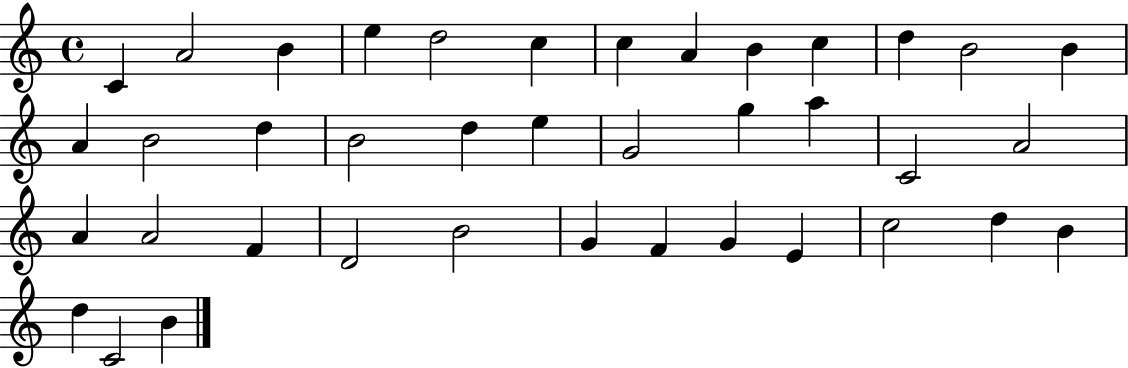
C4/q A4/h B4/q E5/q D5/h C5/q C5/q A4/q B4/q C5/q D5/q B4/h B4/q A4/q B4/h D5/q B4/h D5/q E5/q G4/h G5/q A5/q C4/h A4/h A4/q A4/h F4/q D4/h B4/h G4/q F4/q G4/q E4/q C5/h D5/q B4/q D5/q C4/h B4/q